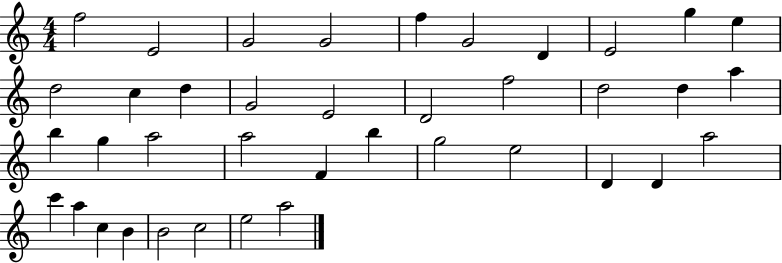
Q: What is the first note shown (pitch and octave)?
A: F5